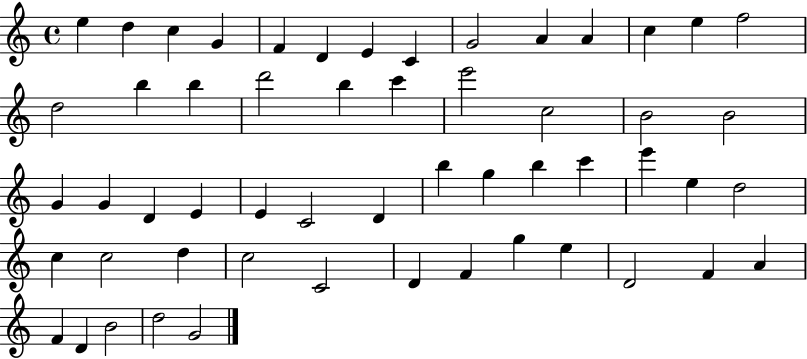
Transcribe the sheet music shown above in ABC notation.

X:1
T:
M:C
L:1/8
K:C
e2 d2 c2 G2 | F2 D2 E2 C2 | G4 A2 A2 | c2 e2 f4 |
d4 b2 b2 | d'4 b2 c'2 | e'4 c4 | B4 B4 |
G2 G2 D2 E2 | E2 C4 D2 | b2 g2 b2 c'2 | e'2 e2 d4 |
c2 c4 d2 | c4 C4 | D2 F2 g2 e2 | D4 F2 A2 |
F2 D2 B4 | d4 G4 |]